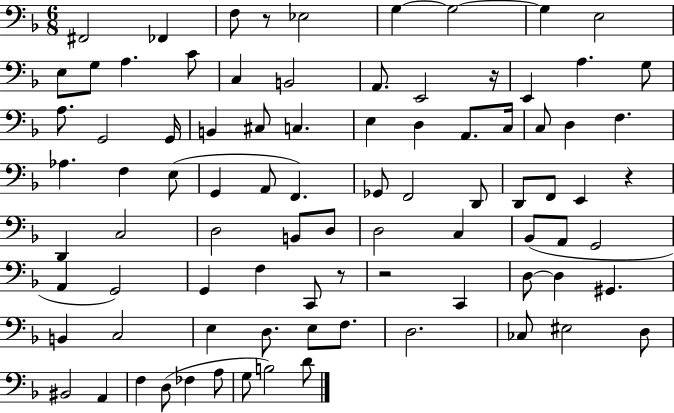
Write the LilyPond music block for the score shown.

{
  \clef bass
  \numericTimeSignature
  \time 6/8
  \key f \major
  fis,2 fes,4 | f8 r8 ees2 | g4~ g2~ | g4 e2 | \break e8 g8 a4. c'8 | c4 b,2 | a,8. e,2 r16 | e,4 a4. g8 | \break a8. g,2 g,16 | b,4 cis8 c4. | e4 d4 a,8. c16 | c8 d4 f4. | \break aes4. f4 e8( | g,4 a,8 f,4.) | ges,8 f,2 d,8 | d,8 f,8 e,4 r4 | \break d,4 c2 | d2 b,8 d8 | d2 c4 | bes,8( a,8 g,2 | \break a,4 g,2) | g,4 f4 c,8 r8 | r2 c,4 | d8~ d4 gis,4. | \break b,4 c2 | e4 d8. e8 f8. | d2. | ces8 eis2 d8 | \break bis,2 a,4 | f4 d8( fes4 a8 | g8 b2) d'8 | \bar "|."
}